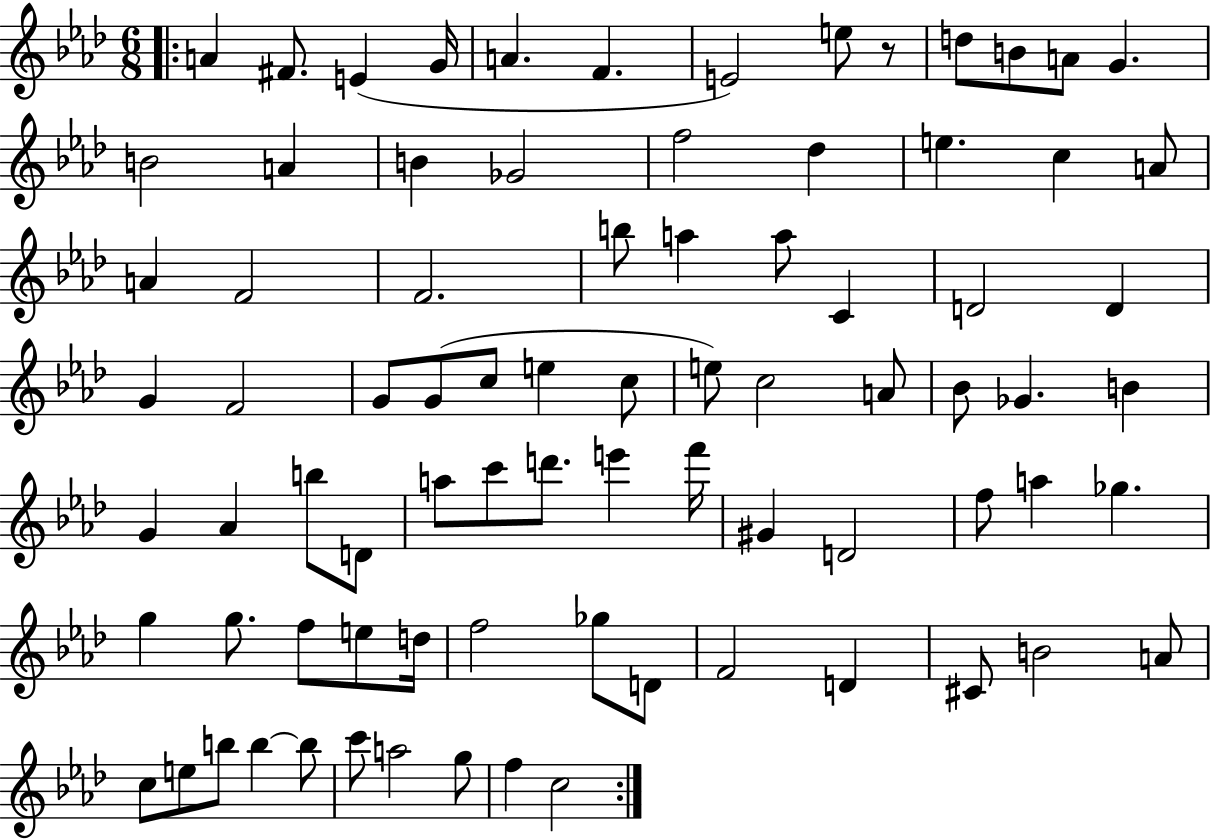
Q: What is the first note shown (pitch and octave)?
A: A4